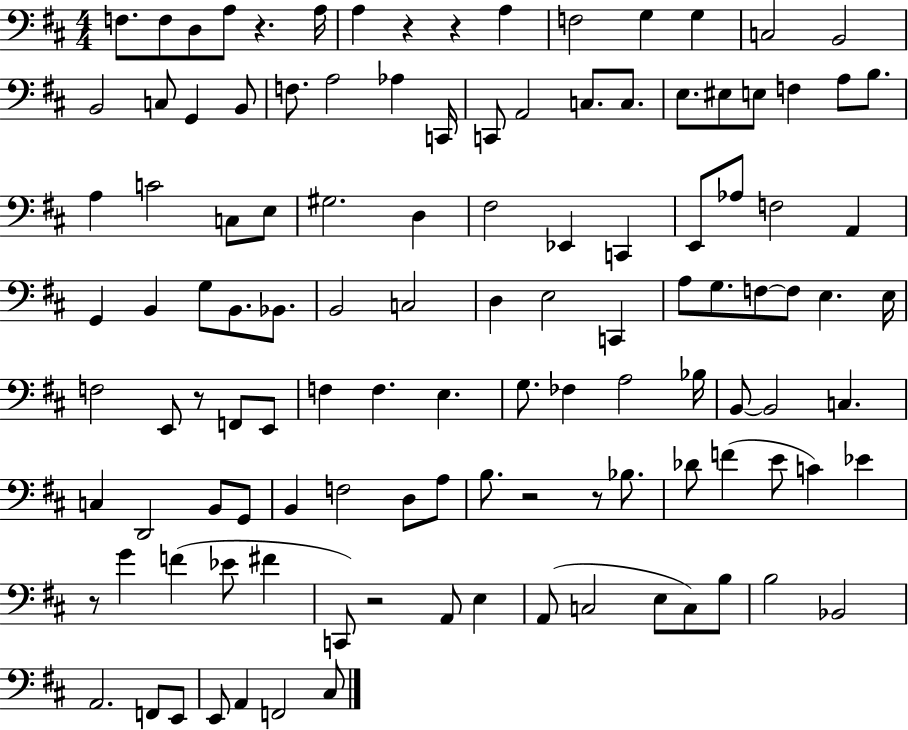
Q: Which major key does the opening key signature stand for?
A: D major